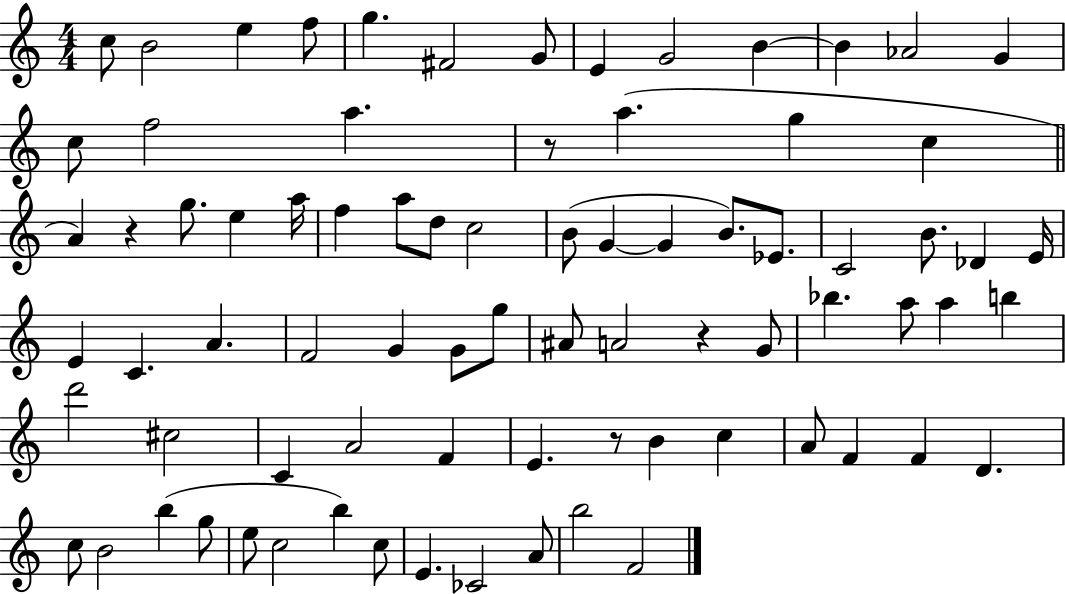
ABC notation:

X:1
T:
M:4/4
L:1/8
K:C
c B4 e2 f | g3 ^F4 G | E2 G4 B2- | B2 _A4 G2 |
c f4 a3 | z (a3 g2 c2 ||
K:C
A2) z2 g3/2 e2 a/2 | f2 a d c4 | (B G2- G2 B3/2) _E3/2 | C4 B3/2 _D2 E/2 |
E2 C3 A3 | F4 G2 G g | ^A =A4 z2 G | _b3 a a2 =b2 |
d'4 ^c4 | C2 A4 F2 | E3 z B2 c2 | A F2 F2 D3 |
c B4 (b2 g | e c4 b2) c | E3 _C4 A | b4 F4 |]